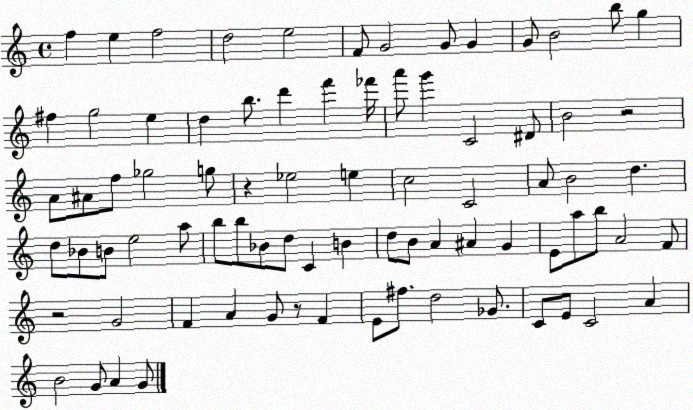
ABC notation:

X:1
T:
M:C
L:1/8
K:C
f2 e2 f4 | d4 e4 | F G4 G G2 | G B4 b g2 |
^f2 g4 e2 | d2 b3/2 d'2 f'2 _f'/2 | a' g'2 C4 ^D | B4 z4 |
A ^A f _g4 =g | z2 _e4 =e2 | c4 C4 | A B4 d3 |
d _B =B e4 a | b b _B d C2 =B2 | d B A2 ^A2 G2 | E a b A4 F |
z4 G4 | F2 A2 G z F2 | E ^f3/2 d4 _G3/2 | C E C4 A2 |
B4 G A2 G |]